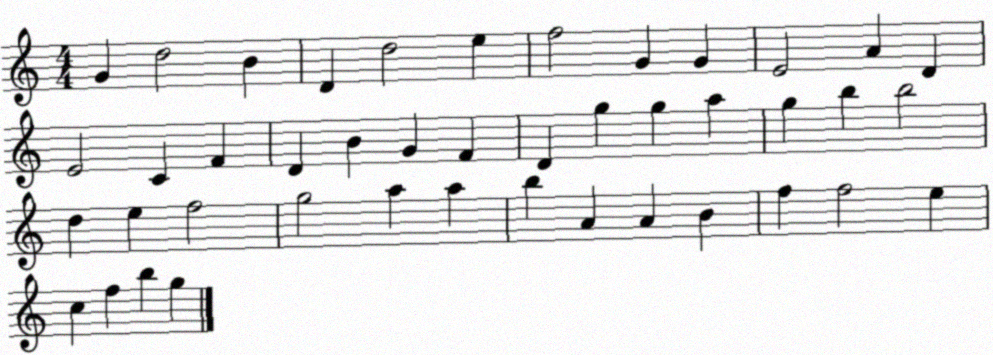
X:1
T:
M:4/4
L:1/8
K:C
G2 d4 B2 | D2 d4 e2 | f4 G2 G2 | E4 A2 D2 |
E4 C2 F2 | D2 B2 G2 F2 | D2 g2 g2 a2 | g2 b2 b4 |
d2 e2 f4 | g4 a2 a2 | b2 A2 A2 B2 | f2 f4 e2 |
c2 f2 b2 g2 |]